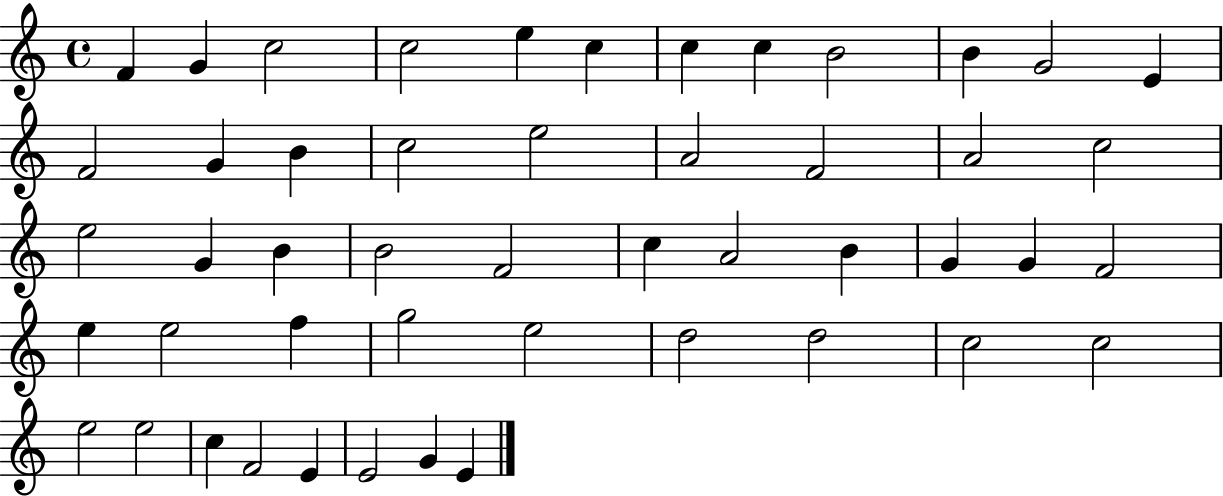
{
  \clef treble
  \time 4/4
  \defaultTimeSignature
  \key c \major
  f'4 g'4 c''2 | c''2 e''4 c''4 | c''4 c''4 b'2 | b'4 g'2 e'4 | \break f'2 g'4 b'4 | c''2 e''2 | a'2 f'2 | a'2 c''2 | \break e''2 g'4 b'4 | b'2 f'2 | c''4 a'2 b'4 | g'4 g'4 f'2 | \break e''4 e''2 f''4 | g''2 e''2 | d''2 d''2 | c''2 c''2 | \break e''2 e''2 | c''4 f'2 e'4 | e'2 g'4 e'4 | \bar "|."
}